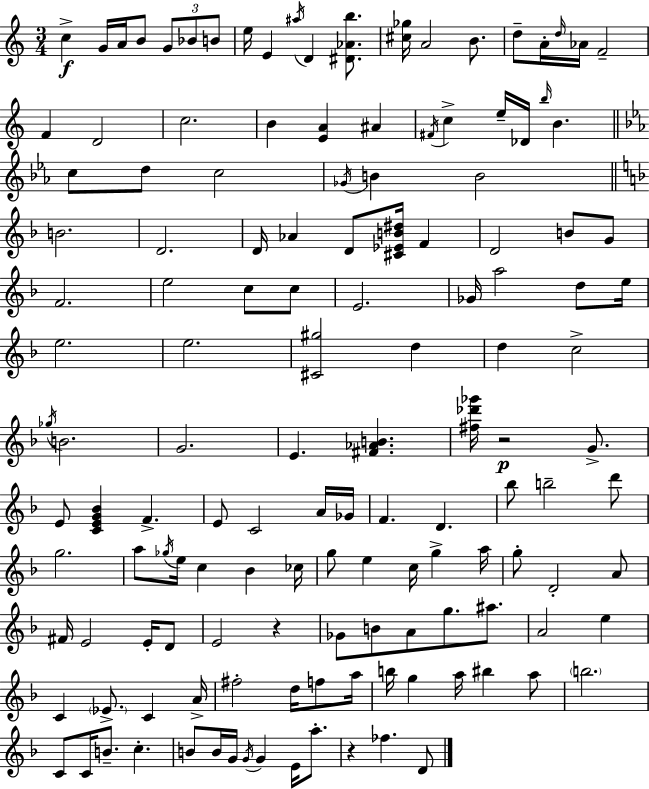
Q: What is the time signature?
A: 3/4